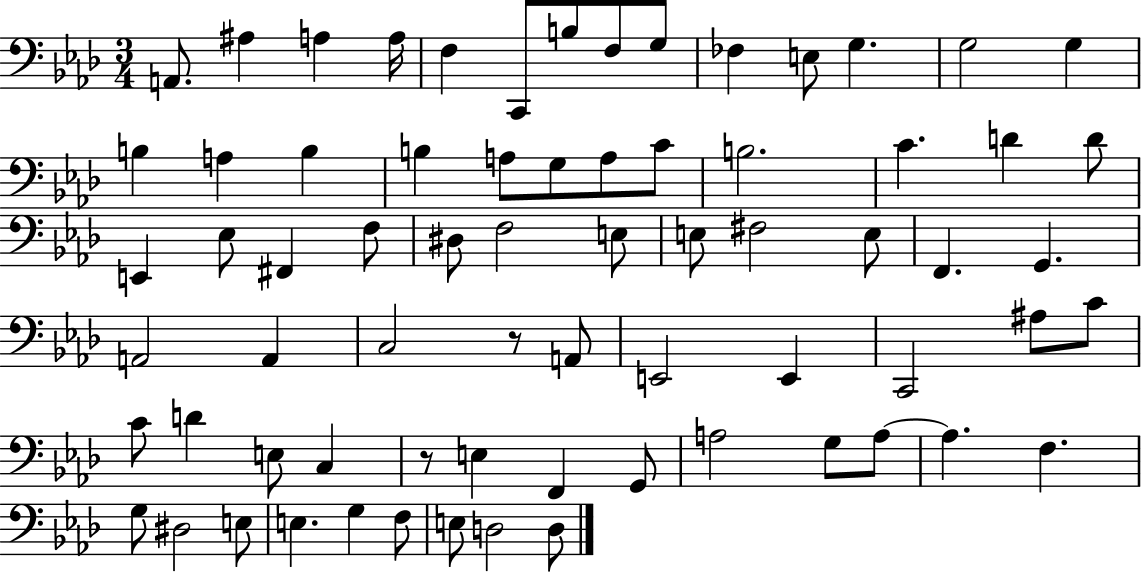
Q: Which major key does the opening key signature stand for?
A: Ab major